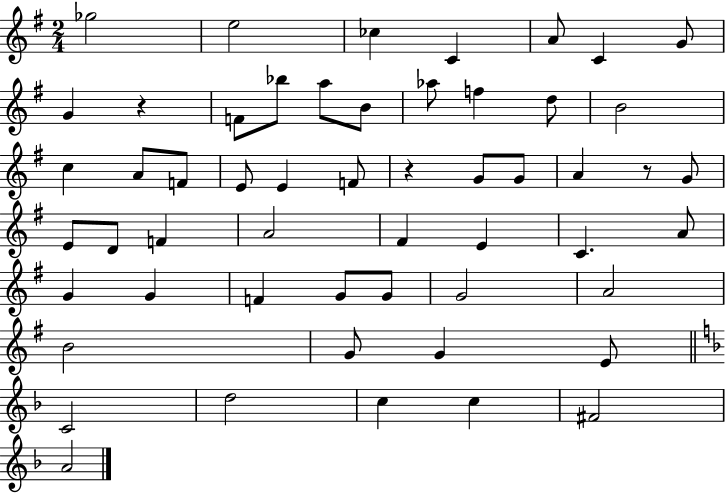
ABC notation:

X:1
T:
M:2/4
L:1/8
K:G
_g4 | e4 | _c2 =C2 | A C2 G |
G2 z2 | =F _b a =B | _a =f2 d | B4 |
c2 A =F | E E2 =F | z2 G G | A2 z G |
E D =F2 | A4 | F2 E2 | C3 A |
G2 G2 | =F2 G G | G4 | A4 |
B4 | G G2 E ||
K:Dm
C4 | d4 | c2 c2 | ^F4 |
A4 |]